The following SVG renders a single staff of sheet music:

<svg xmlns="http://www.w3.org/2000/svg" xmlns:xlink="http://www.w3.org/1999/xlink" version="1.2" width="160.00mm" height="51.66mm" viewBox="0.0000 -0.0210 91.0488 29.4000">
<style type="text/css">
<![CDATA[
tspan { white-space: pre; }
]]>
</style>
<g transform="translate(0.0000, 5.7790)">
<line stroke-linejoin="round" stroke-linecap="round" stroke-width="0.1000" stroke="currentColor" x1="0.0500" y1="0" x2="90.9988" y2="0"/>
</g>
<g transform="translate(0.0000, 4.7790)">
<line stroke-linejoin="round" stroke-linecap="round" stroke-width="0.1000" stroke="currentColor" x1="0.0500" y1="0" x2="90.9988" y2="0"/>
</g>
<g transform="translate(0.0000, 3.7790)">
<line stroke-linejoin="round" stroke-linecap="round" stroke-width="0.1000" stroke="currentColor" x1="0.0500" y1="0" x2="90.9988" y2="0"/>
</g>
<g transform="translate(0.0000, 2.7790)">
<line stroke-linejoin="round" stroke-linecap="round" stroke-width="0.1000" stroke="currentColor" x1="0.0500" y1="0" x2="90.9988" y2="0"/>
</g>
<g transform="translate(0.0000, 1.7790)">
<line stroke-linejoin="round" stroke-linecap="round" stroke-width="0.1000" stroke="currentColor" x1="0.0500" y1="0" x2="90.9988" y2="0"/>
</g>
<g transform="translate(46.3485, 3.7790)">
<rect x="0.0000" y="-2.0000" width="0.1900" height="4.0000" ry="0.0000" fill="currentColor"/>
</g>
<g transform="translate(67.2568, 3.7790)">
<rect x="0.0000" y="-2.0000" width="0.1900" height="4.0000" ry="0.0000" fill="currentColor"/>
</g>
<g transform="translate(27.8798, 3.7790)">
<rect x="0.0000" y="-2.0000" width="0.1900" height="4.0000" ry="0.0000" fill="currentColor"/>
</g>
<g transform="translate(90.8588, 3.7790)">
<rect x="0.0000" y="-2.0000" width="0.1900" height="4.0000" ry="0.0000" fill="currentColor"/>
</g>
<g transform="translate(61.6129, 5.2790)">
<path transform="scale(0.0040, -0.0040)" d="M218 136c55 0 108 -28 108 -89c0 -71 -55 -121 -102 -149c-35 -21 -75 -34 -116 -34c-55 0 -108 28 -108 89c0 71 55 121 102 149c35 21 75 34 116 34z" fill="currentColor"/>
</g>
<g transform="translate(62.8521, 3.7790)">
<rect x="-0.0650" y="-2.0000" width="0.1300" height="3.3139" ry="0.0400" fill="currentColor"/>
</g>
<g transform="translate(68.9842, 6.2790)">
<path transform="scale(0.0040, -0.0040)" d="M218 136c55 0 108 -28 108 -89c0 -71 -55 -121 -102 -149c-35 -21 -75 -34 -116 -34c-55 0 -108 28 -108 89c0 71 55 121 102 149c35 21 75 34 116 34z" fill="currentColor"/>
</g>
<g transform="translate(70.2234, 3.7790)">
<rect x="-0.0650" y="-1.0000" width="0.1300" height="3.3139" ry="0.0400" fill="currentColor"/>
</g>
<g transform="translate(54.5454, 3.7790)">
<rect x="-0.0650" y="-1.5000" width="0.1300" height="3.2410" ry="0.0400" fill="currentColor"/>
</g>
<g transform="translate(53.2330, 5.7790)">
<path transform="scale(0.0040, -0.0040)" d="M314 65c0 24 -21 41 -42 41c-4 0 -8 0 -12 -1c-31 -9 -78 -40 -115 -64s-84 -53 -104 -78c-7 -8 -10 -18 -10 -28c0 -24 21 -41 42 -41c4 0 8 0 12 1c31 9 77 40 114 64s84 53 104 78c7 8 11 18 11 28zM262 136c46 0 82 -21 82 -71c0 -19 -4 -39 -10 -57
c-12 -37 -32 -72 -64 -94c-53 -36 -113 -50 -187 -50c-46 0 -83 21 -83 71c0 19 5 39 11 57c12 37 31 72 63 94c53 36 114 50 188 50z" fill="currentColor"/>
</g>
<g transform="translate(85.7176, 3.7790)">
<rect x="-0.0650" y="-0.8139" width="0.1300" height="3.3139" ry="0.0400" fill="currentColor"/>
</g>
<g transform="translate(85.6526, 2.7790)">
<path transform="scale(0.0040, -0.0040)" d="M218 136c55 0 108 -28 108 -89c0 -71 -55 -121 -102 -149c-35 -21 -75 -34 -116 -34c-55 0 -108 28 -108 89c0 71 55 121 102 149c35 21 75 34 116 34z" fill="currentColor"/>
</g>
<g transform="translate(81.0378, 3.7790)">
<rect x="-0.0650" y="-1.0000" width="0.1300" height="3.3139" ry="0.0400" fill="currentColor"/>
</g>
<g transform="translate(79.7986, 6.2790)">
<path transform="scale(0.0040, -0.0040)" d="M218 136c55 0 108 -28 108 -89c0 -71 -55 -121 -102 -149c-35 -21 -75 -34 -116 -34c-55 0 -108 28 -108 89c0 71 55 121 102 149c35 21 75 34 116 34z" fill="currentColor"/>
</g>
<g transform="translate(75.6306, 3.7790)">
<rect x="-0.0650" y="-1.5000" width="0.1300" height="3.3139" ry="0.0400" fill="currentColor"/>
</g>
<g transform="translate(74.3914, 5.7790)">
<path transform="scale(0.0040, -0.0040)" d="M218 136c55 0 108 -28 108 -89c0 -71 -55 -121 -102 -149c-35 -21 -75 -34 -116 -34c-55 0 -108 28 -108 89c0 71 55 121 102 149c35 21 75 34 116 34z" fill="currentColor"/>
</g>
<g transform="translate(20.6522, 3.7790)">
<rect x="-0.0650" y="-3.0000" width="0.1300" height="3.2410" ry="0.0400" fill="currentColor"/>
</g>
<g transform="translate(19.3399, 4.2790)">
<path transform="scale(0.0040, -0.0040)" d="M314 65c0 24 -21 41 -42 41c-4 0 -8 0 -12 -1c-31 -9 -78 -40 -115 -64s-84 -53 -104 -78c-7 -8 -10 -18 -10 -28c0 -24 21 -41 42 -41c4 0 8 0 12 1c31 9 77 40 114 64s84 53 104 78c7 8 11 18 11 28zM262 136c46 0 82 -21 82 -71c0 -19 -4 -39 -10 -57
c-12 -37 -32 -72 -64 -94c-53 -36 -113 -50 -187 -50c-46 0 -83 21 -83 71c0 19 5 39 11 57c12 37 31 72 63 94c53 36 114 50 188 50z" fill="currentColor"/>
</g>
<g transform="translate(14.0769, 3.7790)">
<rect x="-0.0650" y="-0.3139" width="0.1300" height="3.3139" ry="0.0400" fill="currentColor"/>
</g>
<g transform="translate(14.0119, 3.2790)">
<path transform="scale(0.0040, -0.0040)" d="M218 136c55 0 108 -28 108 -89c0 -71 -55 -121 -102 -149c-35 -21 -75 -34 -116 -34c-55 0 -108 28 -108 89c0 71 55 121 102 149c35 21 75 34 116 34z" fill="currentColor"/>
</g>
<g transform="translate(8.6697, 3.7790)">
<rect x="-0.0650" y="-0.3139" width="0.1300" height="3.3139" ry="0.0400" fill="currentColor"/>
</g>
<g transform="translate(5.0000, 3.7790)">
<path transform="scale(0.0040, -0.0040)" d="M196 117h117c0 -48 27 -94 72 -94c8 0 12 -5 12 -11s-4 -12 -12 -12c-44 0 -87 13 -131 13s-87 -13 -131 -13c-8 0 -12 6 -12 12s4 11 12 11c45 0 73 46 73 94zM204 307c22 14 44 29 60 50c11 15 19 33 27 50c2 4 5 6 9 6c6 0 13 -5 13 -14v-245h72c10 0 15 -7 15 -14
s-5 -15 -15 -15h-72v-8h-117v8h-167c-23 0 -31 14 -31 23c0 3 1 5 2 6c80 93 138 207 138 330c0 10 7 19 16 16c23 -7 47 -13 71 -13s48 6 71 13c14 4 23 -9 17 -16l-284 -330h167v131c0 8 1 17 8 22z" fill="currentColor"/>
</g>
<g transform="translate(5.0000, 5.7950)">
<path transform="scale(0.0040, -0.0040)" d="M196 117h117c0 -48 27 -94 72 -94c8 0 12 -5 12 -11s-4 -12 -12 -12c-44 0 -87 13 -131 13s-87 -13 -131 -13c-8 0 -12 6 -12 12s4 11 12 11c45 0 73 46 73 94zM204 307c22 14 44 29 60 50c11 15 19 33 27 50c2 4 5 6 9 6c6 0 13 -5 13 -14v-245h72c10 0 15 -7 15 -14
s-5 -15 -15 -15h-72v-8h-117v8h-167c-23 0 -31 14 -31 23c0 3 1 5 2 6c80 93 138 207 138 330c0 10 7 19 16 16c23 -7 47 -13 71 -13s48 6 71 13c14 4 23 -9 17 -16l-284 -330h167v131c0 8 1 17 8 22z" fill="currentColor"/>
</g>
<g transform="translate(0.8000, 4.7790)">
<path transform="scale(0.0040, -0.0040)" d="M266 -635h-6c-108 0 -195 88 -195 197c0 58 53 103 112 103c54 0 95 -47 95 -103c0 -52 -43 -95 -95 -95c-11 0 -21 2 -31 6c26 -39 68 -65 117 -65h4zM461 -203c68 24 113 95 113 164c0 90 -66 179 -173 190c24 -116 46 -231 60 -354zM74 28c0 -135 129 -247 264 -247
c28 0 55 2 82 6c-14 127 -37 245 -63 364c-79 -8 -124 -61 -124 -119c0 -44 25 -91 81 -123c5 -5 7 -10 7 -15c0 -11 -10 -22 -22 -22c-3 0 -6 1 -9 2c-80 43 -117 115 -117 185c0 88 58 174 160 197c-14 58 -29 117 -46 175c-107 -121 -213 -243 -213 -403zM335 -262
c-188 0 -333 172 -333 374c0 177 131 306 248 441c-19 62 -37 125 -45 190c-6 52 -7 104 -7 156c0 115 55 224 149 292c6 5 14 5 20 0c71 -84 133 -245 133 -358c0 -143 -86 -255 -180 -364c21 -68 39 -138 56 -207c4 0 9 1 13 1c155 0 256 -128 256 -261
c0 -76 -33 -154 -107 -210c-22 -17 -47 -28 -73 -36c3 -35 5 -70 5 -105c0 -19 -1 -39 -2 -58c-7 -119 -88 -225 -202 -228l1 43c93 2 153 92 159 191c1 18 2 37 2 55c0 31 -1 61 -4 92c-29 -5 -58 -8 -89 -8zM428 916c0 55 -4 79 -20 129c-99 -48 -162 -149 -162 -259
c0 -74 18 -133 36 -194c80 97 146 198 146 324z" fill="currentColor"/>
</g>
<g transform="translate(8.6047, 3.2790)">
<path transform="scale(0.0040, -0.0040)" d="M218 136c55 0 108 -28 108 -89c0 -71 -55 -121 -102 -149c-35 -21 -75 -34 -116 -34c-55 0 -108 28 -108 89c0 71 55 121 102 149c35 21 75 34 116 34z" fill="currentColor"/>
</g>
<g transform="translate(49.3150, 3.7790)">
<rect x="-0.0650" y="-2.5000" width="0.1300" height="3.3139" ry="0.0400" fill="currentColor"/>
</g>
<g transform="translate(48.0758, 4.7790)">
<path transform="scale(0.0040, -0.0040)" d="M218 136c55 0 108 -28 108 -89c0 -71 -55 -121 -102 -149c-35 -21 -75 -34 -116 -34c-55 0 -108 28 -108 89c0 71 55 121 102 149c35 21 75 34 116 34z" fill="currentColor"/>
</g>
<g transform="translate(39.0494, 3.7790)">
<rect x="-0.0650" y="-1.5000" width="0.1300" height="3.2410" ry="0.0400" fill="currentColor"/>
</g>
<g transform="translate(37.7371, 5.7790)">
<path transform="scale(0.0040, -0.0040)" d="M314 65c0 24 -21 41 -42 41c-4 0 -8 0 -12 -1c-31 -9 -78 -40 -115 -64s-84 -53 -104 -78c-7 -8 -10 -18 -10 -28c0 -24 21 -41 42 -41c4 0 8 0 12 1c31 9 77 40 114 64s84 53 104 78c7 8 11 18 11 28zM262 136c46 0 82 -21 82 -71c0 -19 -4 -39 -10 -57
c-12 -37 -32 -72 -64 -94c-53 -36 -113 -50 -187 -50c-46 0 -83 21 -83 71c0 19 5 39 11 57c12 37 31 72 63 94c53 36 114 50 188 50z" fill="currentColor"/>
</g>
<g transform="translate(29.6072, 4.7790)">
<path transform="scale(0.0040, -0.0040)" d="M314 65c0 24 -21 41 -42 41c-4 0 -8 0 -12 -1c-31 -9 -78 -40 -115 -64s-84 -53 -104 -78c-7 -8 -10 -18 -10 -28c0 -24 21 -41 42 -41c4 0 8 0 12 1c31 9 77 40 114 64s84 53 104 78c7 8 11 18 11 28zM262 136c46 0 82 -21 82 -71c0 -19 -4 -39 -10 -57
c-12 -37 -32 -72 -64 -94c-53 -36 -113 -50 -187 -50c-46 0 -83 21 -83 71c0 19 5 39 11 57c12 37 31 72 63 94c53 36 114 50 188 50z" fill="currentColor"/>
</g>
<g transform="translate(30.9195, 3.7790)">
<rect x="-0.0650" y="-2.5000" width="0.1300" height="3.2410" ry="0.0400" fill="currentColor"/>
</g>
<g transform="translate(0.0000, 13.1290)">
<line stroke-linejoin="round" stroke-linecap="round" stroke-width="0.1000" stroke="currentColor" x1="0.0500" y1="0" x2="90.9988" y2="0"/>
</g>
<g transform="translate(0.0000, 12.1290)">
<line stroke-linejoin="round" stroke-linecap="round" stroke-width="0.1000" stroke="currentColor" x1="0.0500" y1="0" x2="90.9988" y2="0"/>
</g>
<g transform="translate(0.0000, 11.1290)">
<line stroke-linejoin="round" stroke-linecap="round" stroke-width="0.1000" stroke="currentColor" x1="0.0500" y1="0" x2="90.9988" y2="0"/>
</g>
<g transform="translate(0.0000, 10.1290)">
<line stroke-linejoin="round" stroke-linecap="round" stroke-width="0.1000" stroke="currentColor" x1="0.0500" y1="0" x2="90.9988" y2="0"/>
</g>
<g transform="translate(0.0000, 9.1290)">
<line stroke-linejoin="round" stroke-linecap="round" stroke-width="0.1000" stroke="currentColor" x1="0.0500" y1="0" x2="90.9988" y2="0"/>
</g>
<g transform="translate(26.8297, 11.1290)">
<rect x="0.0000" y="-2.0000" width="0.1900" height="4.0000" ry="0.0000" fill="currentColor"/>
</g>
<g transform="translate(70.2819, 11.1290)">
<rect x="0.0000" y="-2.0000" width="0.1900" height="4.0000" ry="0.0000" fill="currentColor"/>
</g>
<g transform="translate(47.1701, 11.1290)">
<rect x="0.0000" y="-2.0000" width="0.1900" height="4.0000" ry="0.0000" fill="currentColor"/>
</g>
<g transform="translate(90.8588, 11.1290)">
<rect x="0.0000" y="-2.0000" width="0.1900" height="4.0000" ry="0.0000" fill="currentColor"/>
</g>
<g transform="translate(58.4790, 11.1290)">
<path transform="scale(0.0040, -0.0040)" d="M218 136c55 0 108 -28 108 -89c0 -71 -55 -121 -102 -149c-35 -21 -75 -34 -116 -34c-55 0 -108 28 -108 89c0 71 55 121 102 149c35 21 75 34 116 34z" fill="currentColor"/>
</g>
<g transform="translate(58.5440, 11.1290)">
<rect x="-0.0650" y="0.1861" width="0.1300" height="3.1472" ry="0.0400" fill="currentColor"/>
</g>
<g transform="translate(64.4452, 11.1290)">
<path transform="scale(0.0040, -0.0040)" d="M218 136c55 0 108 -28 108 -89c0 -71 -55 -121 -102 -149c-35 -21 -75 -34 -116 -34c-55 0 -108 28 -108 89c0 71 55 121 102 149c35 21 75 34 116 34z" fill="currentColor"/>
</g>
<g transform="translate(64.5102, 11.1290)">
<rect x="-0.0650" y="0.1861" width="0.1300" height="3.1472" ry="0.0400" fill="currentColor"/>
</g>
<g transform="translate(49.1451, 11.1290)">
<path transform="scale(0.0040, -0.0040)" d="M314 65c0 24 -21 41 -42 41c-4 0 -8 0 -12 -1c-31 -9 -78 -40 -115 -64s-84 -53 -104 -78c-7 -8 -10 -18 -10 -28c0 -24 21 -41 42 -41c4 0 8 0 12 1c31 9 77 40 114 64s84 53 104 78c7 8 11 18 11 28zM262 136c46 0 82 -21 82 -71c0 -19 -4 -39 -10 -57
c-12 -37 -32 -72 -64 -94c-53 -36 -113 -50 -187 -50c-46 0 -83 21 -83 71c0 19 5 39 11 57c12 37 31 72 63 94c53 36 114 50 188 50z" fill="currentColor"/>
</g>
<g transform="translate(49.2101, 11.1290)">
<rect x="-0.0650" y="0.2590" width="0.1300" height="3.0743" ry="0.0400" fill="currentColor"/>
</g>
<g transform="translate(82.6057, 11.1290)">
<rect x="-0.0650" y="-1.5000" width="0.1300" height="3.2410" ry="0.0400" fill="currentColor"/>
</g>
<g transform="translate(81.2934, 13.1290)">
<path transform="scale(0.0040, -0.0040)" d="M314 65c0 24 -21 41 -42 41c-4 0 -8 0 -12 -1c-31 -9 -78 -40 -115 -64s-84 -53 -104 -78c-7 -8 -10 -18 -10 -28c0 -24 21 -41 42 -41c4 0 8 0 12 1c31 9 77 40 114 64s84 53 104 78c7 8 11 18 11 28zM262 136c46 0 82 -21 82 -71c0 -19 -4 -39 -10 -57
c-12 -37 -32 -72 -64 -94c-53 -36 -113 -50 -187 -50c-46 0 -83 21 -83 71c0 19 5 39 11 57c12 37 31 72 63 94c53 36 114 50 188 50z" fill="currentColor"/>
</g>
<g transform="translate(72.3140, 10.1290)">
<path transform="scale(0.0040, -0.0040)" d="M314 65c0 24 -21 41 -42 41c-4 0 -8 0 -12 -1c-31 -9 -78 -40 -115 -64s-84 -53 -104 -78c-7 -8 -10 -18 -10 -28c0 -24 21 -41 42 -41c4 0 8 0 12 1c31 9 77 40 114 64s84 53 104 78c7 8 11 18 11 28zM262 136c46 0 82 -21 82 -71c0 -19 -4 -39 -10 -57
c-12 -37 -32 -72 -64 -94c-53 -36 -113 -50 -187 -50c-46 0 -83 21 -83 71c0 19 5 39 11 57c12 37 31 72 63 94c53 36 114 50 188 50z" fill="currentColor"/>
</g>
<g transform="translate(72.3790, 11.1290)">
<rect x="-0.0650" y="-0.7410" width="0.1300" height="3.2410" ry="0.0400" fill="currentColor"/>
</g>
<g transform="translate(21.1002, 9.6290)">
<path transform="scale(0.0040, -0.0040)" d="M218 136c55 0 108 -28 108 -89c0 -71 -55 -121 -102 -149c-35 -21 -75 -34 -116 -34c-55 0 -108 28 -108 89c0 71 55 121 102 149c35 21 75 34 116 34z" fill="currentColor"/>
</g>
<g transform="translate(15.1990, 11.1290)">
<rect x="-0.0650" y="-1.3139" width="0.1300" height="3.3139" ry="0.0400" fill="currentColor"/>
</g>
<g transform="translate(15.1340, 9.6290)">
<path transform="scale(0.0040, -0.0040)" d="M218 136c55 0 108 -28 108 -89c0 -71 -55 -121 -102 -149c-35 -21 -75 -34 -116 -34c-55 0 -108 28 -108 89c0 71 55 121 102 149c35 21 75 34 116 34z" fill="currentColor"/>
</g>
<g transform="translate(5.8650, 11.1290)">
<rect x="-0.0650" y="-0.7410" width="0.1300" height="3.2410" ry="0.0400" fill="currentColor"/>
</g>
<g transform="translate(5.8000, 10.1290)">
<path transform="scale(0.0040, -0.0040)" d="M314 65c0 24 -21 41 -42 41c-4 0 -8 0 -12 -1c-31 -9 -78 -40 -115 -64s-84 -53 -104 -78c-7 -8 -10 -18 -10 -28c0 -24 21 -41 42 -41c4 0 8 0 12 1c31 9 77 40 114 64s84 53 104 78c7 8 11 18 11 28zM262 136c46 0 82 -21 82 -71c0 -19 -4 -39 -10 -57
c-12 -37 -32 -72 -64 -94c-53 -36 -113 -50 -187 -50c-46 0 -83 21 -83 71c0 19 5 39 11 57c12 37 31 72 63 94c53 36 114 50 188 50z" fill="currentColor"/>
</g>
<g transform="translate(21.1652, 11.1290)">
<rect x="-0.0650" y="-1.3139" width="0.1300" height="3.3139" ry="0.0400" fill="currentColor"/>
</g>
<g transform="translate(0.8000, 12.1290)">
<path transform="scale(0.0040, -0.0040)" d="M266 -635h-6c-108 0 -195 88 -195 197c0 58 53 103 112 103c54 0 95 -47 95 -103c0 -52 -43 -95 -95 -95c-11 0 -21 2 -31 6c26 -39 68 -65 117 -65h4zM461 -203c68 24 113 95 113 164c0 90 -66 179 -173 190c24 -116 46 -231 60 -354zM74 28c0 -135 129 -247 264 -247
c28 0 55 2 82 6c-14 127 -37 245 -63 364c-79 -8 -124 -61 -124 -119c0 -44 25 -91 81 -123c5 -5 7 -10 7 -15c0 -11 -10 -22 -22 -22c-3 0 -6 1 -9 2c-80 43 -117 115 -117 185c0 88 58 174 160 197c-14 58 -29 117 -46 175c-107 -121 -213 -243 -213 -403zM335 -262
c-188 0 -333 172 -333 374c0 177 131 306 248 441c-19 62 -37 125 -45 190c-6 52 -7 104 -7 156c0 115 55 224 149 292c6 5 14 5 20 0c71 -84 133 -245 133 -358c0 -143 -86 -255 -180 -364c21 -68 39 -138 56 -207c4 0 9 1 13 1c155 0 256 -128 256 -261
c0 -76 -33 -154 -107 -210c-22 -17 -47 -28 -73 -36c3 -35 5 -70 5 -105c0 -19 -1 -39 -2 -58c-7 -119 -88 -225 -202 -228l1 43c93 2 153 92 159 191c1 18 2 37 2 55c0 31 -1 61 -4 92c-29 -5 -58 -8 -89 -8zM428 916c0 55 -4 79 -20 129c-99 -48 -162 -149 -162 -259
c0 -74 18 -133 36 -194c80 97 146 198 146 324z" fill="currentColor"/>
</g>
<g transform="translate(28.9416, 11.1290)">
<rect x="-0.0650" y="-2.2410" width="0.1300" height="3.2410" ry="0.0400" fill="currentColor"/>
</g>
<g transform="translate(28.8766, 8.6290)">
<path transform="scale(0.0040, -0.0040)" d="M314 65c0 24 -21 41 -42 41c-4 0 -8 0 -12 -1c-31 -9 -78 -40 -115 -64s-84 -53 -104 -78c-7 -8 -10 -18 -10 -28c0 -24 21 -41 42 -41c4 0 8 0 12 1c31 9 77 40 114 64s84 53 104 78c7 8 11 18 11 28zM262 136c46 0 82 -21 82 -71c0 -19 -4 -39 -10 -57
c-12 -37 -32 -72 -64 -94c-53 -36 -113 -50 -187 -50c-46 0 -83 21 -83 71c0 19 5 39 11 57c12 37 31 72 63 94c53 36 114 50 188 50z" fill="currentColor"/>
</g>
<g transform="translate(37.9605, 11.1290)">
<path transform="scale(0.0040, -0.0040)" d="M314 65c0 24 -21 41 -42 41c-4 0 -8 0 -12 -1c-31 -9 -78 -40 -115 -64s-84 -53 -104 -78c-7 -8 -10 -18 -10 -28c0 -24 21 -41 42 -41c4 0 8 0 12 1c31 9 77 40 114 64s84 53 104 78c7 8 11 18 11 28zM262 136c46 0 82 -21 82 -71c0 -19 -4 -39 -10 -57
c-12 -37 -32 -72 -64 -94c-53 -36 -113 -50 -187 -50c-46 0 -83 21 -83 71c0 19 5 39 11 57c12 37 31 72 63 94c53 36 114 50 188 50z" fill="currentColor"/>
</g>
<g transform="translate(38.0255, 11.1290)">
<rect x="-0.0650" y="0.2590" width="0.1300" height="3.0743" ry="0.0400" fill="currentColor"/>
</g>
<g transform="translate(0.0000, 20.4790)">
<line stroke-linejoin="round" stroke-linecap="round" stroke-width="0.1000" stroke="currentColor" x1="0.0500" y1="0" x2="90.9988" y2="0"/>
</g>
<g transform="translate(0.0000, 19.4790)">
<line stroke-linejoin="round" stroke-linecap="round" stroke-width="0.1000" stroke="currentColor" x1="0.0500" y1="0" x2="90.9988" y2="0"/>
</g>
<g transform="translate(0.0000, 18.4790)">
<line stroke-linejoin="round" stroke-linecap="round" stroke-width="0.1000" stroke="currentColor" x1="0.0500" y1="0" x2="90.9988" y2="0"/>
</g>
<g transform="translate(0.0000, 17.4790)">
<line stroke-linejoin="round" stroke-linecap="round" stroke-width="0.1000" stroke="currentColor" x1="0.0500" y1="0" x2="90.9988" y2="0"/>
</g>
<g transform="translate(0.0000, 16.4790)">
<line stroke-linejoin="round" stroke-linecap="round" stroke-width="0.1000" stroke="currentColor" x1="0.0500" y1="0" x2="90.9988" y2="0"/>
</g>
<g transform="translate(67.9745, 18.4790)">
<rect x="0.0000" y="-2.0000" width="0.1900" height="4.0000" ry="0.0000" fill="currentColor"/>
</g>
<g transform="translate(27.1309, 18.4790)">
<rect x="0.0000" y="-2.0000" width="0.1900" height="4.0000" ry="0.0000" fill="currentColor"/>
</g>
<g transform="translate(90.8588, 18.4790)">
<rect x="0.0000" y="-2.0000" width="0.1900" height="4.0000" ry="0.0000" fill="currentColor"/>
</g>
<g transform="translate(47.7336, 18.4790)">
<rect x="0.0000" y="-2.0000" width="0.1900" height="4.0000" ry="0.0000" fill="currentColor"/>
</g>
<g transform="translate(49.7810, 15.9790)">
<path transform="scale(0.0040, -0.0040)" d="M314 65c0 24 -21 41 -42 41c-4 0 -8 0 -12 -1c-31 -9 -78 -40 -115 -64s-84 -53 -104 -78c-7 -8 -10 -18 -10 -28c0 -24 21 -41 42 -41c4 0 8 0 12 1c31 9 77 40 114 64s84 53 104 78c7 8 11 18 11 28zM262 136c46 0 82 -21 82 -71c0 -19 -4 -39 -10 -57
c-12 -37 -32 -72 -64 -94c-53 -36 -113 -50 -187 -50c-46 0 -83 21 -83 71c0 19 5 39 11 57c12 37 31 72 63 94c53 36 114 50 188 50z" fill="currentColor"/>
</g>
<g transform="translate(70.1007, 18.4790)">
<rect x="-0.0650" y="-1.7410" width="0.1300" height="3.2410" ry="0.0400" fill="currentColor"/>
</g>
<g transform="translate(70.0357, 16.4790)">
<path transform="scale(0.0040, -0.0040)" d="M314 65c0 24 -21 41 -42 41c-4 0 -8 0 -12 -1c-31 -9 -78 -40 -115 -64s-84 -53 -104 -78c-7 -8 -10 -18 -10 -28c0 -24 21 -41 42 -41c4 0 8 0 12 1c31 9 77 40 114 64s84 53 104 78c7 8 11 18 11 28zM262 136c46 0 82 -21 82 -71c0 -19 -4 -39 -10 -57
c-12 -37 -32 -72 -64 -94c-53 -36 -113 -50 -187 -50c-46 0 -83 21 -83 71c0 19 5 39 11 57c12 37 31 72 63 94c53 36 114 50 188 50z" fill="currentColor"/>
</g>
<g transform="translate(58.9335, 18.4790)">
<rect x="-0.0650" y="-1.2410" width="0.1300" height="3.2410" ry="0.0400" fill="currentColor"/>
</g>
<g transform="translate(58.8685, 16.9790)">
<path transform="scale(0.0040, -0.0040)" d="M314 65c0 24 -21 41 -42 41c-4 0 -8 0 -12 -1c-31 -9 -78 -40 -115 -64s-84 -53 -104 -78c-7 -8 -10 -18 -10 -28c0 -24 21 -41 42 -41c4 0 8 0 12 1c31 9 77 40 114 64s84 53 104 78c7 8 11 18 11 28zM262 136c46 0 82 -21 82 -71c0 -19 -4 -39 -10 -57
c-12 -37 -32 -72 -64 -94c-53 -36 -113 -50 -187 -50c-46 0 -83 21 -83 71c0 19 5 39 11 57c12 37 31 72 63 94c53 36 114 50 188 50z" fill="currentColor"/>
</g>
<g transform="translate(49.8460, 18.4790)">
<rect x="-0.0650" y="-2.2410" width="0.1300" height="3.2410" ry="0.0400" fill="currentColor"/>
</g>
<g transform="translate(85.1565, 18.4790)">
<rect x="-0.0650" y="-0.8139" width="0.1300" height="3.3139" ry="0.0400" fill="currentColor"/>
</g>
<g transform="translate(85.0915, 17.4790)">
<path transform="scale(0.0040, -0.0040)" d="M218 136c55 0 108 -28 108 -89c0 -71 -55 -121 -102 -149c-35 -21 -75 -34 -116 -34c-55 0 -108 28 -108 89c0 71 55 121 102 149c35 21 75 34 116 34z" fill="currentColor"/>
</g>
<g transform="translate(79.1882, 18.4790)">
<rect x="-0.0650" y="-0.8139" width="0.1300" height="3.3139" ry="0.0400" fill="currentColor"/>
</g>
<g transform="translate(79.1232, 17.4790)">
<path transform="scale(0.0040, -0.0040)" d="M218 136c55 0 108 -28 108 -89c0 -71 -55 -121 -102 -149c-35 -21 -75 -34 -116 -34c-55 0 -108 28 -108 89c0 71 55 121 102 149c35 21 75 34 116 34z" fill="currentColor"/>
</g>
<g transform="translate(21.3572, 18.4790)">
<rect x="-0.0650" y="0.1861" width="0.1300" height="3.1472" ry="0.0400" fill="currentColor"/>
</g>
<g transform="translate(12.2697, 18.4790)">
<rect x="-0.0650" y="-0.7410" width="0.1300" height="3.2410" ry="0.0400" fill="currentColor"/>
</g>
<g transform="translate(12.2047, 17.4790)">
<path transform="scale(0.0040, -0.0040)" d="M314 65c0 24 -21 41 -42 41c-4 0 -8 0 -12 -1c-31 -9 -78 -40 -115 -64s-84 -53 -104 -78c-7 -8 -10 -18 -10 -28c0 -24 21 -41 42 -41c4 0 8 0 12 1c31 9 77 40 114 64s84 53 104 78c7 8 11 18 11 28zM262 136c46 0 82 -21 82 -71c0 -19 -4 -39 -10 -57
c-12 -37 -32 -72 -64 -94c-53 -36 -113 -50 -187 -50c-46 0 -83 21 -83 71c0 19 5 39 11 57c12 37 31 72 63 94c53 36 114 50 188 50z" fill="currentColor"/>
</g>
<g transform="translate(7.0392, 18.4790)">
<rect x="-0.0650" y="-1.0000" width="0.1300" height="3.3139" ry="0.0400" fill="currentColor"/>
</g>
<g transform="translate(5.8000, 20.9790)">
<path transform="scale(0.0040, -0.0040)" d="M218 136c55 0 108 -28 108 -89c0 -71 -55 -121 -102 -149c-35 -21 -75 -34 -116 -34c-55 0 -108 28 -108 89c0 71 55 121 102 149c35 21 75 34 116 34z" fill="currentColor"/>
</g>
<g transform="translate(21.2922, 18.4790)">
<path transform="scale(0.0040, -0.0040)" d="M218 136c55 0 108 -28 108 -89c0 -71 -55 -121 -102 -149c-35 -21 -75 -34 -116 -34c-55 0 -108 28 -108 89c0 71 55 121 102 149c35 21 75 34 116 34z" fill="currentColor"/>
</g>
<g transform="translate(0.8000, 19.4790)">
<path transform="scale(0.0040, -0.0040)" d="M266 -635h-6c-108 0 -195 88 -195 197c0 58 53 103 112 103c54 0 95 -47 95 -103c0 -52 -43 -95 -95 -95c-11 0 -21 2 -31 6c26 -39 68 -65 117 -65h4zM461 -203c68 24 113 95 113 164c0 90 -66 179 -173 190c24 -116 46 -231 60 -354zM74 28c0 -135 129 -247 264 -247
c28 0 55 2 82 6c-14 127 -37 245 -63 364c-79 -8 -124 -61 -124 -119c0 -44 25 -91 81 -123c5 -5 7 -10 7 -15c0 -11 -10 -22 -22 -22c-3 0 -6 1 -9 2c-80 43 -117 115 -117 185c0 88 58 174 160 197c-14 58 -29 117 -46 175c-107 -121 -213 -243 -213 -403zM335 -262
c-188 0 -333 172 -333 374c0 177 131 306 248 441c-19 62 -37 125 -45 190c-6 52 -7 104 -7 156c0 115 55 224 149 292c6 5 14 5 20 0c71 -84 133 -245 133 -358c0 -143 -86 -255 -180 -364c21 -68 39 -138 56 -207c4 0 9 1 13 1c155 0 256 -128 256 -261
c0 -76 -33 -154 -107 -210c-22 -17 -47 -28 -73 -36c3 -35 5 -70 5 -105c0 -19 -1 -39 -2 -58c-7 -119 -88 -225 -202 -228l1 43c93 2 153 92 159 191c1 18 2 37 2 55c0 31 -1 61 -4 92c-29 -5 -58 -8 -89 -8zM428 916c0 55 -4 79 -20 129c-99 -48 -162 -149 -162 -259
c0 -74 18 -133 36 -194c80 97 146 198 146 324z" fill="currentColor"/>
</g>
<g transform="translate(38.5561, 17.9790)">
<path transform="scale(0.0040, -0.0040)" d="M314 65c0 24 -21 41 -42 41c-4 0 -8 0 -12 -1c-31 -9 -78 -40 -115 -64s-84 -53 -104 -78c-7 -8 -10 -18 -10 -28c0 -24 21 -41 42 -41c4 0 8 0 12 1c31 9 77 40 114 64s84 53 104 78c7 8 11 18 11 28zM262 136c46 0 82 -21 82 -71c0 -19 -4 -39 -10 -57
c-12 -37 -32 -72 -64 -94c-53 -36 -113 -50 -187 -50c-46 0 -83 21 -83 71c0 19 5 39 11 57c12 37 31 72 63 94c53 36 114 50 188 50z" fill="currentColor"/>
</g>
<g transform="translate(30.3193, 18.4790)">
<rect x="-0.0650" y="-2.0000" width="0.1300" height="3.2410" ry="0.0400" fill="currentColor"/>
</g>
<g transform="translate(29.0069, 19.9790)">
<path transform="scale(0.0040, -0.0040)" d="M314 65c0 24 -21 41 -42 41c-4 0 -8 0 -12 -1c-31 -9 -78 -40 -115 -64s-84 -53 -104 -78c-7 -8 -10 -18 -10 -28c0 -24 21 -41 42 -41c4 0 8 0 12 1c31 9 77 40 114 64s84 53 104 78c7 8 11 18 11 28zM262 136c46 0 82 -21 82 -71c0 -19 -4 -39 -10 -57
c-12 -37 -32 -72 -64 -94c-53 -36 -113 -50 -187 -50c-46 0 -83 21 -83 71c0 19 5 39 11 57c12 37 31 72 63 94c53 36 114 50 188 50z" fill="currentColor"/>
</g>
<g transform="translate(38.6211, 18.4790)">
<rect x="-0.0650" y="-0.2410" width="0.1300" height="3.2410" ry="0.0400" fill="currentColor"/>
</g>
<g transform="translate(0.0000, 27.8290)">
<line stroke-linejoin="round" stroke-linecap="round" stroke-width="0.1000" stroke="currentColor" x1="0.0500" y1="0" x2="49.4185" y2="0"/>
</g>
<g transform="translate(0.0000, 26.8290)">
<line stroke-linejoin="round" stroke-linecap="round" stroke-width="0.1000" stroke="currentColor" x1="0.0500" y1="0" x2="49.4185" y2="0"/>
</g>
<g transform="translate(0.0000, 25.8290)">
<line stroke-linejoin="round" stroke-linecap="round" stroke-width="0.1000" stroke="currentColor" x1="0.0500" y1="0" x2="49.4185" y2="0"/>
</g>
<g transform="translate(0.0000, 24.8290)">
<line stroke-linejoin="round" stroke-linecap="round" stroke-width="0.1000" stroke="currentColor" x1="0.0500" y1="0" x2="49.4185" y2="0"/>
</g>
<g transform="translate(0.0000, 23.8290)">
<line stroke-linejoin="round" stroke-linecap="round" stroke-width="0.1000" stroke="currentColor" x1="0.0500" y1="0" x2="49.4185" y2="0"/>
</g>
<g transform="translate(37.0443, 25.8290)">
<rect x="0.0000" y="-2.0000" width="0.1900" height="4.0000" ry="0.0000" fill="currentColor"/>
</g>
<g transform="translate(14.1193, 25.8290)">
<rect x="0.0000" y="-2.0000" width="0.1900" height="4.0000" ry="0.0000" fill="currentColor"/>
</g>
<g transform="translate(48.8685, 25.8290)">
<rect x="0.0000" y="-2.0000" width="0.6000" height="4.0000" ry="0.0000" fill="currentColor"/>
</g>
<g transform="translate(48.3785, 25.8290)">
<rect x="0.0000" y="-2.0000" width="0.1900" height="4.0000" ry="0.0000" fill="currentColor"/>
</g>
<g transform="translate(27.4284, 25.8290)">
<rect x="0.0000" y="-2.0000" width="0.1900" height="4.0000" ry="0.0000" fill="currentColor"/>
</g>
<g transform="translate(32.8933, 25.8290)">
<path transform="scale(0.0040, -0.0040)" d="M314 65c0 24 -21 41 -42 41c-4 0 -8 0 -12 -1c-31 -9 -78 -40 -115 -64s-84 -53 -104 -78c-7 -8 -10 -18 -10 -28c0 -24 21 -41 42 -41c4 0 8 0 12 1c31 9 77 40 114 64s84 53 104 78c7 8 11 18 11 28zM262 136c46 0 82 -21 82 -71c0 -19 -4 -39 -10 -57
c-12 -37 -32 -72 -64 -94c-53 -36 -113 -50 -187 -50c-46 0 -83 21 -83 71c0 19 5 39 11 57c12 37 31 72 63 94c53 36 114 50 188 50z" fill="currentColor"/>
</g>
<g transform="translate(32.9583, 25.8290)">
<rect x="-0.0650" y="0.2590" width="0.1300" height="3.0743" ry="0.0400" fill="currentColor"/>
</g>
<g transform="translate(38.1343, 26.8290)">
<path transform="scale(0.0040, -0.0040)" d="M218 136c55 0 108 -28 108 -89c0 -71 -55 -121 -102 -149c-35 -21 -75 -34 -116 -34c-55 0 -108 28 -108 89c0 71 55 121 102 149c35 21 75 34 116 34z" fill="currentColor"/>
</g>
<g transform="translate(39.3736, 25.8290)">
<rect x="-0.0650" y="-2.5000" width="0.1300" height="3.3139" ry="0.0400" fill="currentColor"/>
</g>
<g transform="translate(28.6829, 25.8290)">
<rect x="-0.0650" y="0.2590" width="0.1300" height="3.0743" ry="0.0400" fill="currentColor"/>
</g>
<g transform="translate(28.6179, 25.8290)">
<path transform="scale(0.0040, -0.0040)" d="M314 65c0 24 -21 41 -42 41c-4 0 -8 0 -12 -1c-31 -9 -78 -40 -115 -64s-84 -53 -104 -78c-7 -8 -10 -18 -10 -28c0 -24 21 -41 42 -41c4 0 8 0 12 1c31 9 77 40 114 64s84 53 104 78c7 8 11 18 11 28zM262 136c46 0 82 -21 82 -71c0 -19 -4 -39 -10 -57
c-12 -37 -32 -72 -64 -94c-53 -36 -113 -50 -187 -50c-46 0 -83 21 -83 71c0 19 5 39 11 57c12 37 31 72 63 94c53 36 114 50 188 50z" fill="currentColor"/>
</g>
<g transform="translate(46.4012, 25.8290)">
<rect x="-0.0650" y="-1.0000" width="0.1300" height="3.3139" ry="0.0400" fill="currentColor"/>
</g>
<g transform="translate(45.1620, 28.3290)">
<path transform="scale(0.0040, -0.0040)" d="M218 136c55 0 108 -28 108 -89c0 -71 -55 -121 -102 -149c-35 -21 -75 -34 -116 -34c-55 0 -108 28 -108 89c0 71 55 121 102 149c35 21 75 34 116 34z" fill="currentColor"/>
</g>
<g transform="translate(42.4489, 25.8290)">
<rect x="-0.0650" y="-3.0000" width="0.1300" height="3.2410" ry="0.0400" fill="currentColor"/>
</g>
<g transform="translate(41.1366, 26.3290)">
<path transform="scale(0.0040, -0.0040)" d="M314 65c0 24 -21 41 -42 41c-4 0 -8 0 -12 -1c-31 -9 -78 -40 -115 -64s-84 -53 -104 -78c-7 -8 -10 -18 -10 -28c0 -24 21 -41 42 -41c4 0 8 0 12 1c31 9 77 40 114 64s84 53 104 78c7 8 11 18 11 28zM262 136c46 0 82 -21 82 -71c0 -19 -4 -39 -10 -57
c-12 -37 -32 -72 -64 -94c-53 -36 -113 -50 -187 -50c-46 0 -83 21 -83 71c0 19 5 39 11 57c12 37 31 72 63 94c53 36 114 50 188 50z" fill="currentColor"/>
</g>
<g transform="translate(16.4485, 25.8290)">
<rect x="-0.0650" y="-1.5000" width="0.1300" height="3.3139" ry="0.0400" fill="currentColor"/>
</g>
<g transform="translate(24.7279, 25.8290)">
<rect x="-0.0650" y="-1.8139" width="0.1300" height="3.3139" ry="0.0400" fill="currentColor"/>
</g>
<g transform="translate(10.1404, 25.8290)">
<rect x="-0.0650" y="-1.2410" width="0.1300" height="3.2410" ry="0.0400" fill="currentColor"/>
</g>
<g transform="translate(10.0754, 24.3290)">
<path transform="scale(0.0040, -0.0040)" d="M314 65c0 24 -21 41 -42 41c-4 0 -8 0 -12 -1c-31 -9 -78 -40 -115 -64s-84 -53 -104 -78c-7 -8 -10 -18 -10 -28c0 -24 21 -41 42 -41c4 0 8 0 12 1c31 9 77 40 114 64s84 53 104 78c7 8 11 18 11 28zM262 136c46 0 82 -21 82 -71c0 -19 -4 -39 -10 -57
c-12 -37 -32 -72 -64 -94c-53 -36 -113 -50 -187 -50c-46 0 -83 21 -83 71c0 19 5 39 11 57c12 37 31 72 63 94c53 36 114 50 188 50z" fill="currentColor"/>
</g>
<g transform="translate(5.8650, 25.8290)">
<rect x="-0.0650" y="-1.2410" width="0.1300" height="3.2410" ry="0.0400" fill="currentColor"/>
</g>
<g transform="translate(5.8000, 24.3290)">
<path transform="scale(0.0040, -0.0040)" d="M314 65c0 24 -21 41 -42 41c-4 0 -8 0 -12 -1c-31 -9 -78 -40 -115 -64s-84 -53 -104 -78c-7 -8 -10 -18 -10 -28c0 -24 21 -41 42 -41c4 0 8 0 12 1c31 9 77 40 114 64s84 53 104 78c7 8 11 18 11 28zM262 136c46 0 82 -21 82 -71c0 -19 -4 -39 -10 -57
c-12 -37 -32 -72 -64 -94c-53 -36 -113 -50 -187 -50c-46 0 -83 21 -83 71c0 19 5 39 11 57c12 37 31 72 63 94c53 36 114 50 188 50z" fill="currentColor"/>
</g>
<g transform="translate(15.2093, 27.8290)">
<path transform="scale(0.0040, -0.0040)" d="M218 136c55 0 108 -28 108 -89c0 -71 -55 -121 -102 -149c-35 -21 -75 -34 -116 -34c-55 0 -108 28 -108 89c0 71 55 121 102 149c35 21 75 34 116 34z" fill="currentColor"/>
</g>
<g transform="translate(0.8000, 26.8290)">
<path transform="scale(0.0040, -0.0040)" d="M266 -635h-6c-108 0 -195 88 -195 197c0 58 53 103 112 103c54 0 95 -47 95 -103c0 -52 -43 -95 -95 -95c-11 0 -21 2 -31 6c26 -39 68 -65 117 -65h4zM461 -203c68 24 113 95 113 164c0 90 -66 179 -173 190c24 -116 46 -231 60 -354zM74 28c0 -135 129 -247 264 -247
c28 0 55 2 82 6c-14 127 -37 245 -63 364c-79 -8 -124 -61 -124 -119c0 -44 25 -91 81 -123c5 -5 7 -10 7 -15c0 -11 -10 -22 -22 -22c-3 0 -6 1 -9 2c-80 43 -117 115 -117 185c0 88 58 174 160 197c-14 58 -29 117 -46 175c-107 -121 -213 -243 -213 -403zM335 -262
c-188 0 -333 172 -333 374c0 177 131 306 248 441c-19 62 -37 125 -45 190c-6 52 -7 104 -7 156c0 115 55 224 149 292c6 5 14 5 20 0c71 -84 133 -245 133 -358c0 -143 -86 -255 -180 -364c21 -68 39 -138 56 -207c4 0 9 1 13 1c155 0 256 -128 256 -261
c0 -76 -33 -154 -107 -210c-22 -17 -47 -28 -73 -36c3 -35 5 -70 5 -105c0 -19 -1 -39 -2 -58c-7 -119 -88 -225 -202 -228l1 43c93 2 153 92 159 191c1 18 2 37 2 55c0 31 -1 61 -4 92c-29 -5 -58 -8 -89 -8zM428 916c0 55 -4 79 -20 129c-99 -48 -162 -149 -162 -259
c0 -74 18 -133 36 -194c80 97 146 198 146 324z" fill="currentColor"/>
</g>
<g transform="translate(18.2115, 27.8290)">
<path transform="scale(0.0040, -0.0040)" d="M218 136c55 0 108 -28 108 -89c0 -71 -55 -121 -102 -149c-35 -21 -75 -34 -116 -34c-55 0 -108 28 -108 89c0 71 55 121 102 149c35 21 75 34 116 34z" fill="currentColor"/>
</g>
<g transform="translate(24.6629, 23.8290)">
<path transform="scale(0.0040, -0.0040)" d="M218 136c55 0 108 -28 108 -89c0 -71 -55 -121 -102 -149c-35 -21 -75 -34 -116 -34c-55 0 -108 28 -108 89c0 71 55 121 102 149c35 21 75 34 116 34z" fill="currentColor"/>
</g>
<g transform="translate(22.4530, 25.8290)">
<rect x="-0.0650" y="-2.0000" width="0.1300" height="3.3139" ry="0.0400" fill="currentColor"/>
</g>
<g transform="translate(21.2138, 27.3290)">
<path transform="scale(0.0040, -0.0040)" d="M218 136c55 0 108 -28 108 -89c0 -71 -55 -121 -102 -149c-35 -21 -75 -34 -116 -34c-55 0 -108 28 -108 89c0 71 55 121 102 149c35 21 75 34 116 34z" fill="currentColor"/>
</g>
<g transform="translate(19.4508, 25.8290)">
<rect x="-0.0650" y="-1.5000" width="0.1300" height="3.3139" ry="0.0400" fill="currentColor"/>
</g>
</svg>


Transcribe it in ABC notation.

X:1
T:
M:4/4
L:1/8
K:C
c2 c2 A4 | G4 E4 | G2 E4 F2 | D2 E2 D2 d2 |
d4 e2 e2 | g4 B4 | B4 B2 B2 | d4 E4 |
D2 d4 B2 | F4 c4 | g4 e4 | f4 d2 d2 |
e4 e4 | E2 E2 F2 f2 | B4 B4 | G2 A4 D2 |]